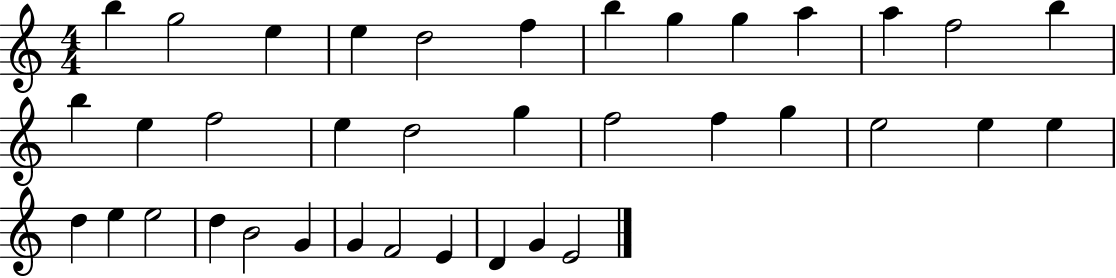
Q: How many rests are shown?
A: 0